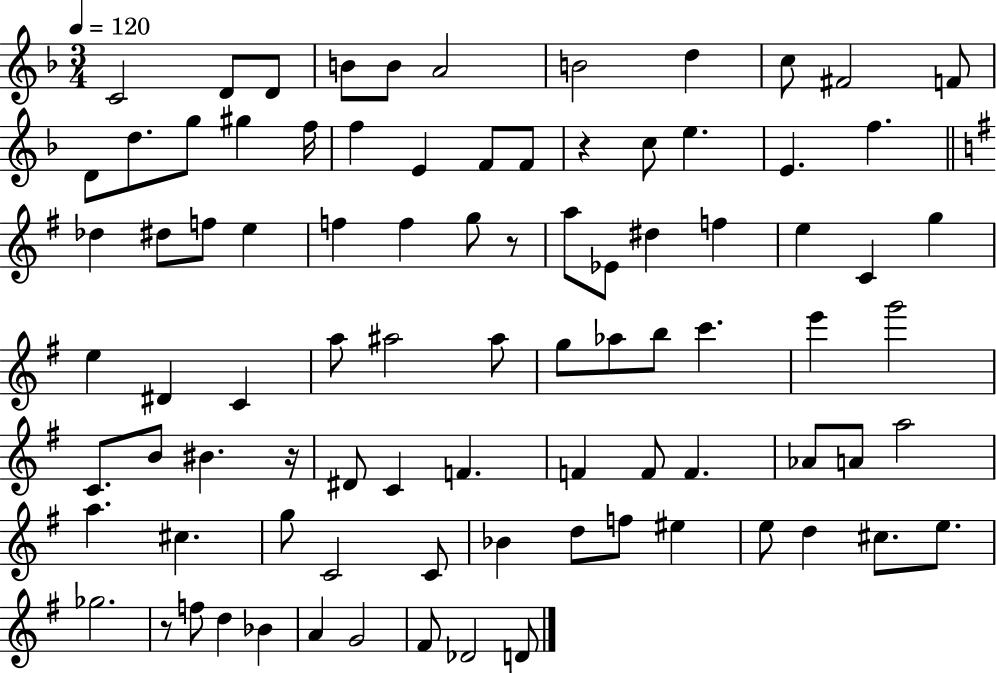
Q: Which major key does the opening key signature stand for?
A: F major